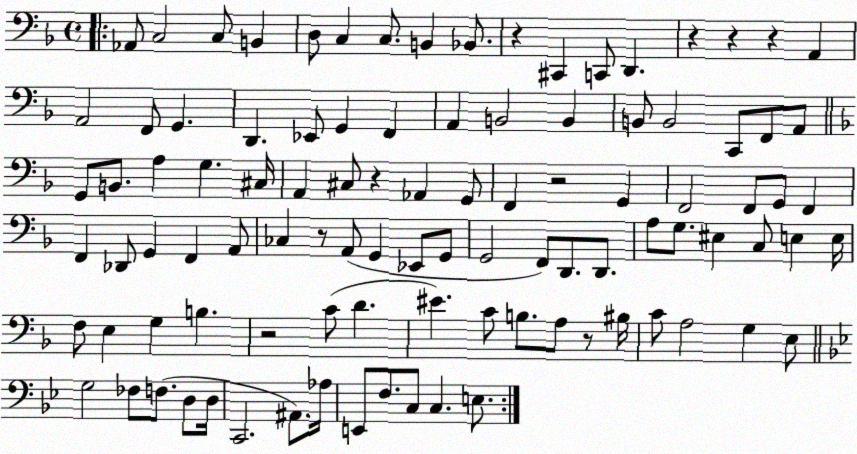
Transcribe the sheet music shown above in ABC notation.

X:1
T:
M:C
L:1/8
K:F clef=bass
|: _A,, C,4 C, =B,,2 | D, C,2 C,3/2 =B,,2 _B,,3/2 | z2 ^C,,2 =C,, D,,3 | z2 z2 z2 A,,2 |
A,,4 F,, G,,3 | D,,3 _E,, G,,2 F,,2 | A,,2 =B,,4 =B,,2 | =B,, =B,,4 C,, F,, A,, ||
K:Dm clef=bass
G,, =B,,3/2 A,2 G,3 ^C,/2 | A,,2 ^C, z2 _A,,2 G,, | F,,2 z4 G,,2 | F,,4 F,, G,, F,,2 |
F,,2 _D,, G,,2 F,,2 A,, | _C,2 z (A,, G,,2 _E,, G,, | G,,4 F,,) D,,3/2 D,,3/2 | A, G,3/2 ^E,2 C, =E,2 =E,/2 |
F, E,2 G,2 =B,3 | z4 (C D3 | ^E3) C =B,3/2 A, z ^B,/2 | C A,4 G,2 E, ||
K:Bb clef=bass
G,4 _F, (=F,3/2 D, D,/2 | C,,6 ^A,,3/2) _A,/2 | =E,, F,3/2 C, C,3 =E,3/2 :|